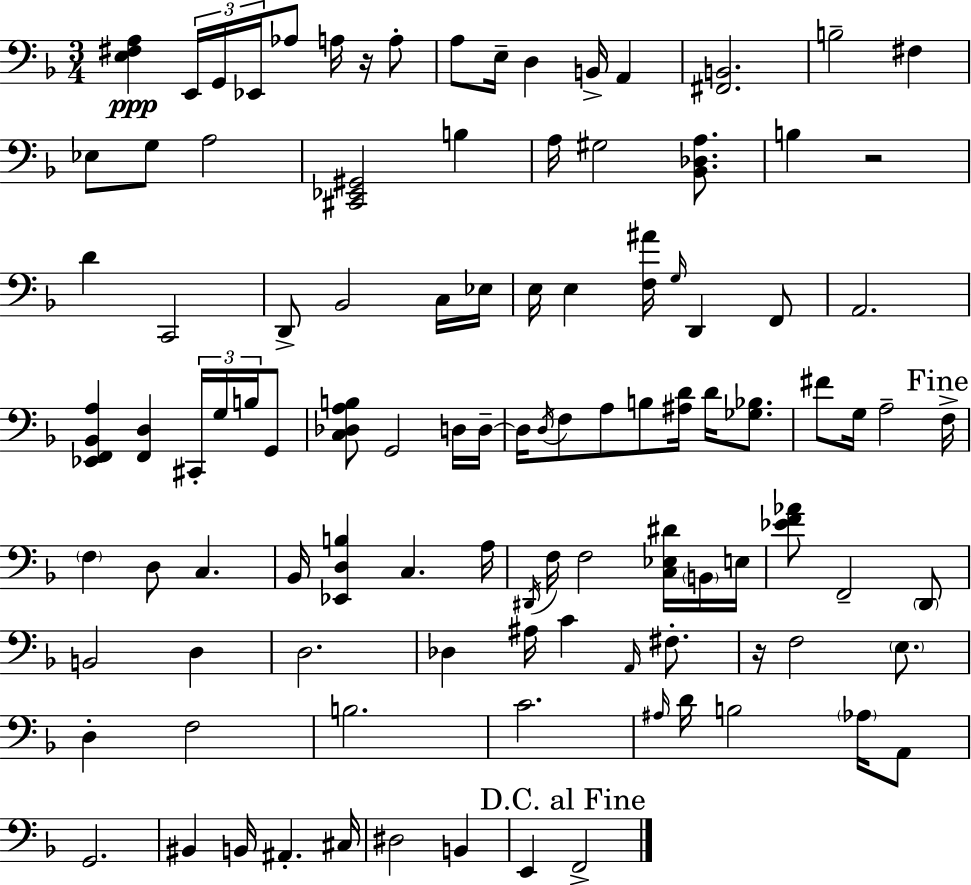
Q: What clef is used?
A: bass